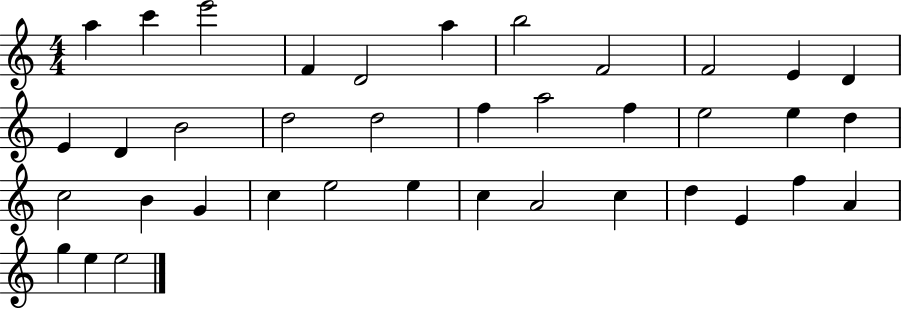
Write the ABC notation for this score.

X:1
T:
M:4/4
L:1/8
K:C
a2 c'2 e'4 | F2 D4 a2 | b4 F4 | F4 E2 D2 |
E2 D2 B4 | d4 d4 | f2 a4 f2 | e4 e2 d2 |
c4 B2 G2 | c2 e4 e2 | c2 A4 c2 | d2 E2 f2 A2 |
g2 e2 e4 |]